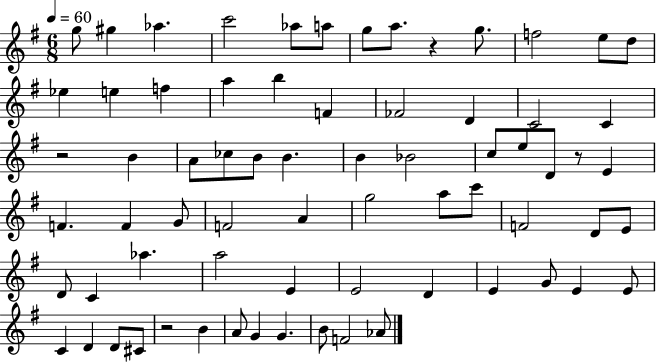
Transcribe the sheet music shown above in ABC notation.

X:1
T:
M:6/8
L:1/8
Q:1/4=60
K:G
g ^g2 _a3 | c'4 _a =a | g a3/2 z2 g3/2 | =f4 e d |
_e2 =e2 =f2 | a2 b2 =F2 | _F4 D2 | C4 C2 |
z4 B2 | A _c B B3 | B2 _B4 | c e D z E2 |
=F3 =F2 G | =F4 A2 | g4 a c' | =F4 D E |
D C2 _a3 | a4 E2 | E4 D2 | E2 G E2 E |
C2 D2 D ^C | z4 B2 | A G2 G3 | B =F4 _A |]